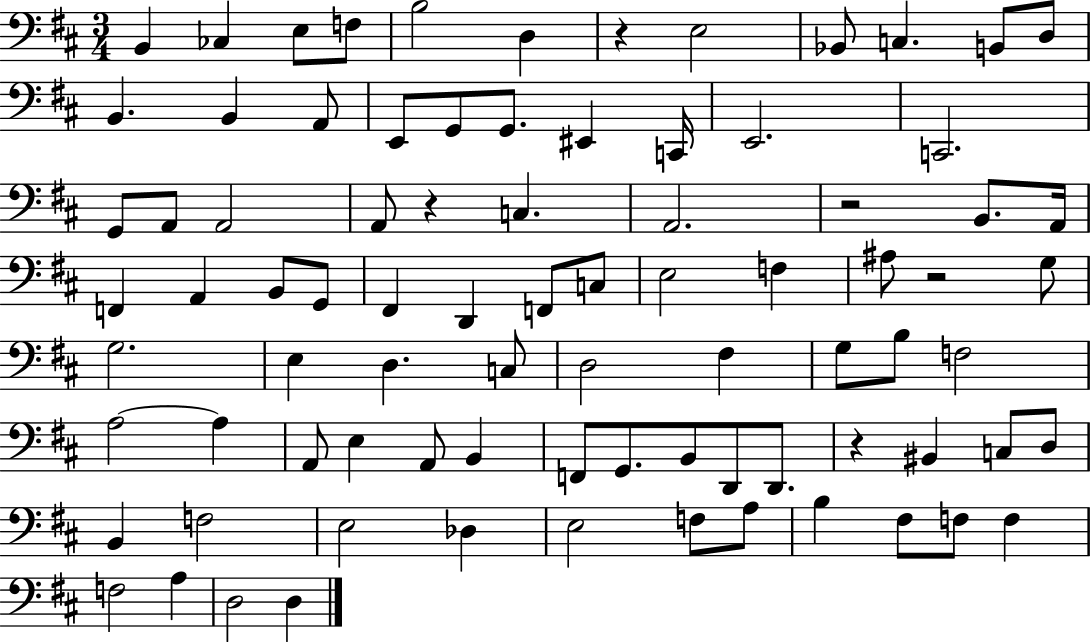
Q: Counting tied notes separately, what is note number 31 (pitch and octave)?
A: A2